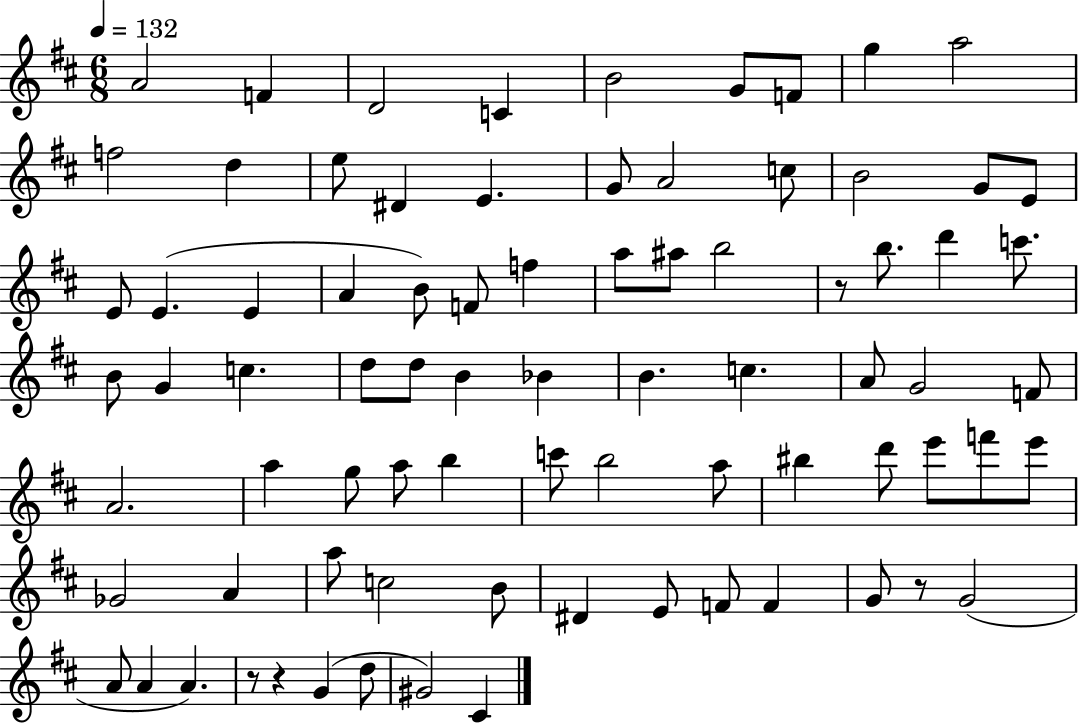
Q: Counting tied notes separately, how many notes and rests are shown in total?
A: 80